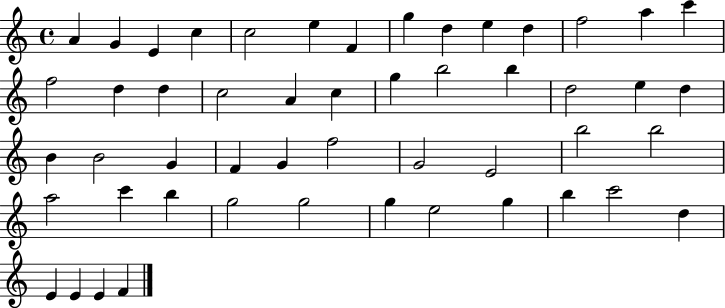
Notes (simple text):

A4/q G4/q E4/q C5/q C5/h E5/q F4/q G5/q D5/q E5/q D5/q F5/h A5/q C6/q F5/h D5/q D5/q C5/h A4/q C5/q G5/q B5/h B5/q D5/h E5/q D5/q B4/q B4/h G4/q F4/q G4/q F5/h G4/h E4/h B5/h B5/h A5/h C6/q B5/q G5/h G5/h G5/q E5/h G5/q B5/q C6/h D5/q E4/q E4/q E4/q F4/q